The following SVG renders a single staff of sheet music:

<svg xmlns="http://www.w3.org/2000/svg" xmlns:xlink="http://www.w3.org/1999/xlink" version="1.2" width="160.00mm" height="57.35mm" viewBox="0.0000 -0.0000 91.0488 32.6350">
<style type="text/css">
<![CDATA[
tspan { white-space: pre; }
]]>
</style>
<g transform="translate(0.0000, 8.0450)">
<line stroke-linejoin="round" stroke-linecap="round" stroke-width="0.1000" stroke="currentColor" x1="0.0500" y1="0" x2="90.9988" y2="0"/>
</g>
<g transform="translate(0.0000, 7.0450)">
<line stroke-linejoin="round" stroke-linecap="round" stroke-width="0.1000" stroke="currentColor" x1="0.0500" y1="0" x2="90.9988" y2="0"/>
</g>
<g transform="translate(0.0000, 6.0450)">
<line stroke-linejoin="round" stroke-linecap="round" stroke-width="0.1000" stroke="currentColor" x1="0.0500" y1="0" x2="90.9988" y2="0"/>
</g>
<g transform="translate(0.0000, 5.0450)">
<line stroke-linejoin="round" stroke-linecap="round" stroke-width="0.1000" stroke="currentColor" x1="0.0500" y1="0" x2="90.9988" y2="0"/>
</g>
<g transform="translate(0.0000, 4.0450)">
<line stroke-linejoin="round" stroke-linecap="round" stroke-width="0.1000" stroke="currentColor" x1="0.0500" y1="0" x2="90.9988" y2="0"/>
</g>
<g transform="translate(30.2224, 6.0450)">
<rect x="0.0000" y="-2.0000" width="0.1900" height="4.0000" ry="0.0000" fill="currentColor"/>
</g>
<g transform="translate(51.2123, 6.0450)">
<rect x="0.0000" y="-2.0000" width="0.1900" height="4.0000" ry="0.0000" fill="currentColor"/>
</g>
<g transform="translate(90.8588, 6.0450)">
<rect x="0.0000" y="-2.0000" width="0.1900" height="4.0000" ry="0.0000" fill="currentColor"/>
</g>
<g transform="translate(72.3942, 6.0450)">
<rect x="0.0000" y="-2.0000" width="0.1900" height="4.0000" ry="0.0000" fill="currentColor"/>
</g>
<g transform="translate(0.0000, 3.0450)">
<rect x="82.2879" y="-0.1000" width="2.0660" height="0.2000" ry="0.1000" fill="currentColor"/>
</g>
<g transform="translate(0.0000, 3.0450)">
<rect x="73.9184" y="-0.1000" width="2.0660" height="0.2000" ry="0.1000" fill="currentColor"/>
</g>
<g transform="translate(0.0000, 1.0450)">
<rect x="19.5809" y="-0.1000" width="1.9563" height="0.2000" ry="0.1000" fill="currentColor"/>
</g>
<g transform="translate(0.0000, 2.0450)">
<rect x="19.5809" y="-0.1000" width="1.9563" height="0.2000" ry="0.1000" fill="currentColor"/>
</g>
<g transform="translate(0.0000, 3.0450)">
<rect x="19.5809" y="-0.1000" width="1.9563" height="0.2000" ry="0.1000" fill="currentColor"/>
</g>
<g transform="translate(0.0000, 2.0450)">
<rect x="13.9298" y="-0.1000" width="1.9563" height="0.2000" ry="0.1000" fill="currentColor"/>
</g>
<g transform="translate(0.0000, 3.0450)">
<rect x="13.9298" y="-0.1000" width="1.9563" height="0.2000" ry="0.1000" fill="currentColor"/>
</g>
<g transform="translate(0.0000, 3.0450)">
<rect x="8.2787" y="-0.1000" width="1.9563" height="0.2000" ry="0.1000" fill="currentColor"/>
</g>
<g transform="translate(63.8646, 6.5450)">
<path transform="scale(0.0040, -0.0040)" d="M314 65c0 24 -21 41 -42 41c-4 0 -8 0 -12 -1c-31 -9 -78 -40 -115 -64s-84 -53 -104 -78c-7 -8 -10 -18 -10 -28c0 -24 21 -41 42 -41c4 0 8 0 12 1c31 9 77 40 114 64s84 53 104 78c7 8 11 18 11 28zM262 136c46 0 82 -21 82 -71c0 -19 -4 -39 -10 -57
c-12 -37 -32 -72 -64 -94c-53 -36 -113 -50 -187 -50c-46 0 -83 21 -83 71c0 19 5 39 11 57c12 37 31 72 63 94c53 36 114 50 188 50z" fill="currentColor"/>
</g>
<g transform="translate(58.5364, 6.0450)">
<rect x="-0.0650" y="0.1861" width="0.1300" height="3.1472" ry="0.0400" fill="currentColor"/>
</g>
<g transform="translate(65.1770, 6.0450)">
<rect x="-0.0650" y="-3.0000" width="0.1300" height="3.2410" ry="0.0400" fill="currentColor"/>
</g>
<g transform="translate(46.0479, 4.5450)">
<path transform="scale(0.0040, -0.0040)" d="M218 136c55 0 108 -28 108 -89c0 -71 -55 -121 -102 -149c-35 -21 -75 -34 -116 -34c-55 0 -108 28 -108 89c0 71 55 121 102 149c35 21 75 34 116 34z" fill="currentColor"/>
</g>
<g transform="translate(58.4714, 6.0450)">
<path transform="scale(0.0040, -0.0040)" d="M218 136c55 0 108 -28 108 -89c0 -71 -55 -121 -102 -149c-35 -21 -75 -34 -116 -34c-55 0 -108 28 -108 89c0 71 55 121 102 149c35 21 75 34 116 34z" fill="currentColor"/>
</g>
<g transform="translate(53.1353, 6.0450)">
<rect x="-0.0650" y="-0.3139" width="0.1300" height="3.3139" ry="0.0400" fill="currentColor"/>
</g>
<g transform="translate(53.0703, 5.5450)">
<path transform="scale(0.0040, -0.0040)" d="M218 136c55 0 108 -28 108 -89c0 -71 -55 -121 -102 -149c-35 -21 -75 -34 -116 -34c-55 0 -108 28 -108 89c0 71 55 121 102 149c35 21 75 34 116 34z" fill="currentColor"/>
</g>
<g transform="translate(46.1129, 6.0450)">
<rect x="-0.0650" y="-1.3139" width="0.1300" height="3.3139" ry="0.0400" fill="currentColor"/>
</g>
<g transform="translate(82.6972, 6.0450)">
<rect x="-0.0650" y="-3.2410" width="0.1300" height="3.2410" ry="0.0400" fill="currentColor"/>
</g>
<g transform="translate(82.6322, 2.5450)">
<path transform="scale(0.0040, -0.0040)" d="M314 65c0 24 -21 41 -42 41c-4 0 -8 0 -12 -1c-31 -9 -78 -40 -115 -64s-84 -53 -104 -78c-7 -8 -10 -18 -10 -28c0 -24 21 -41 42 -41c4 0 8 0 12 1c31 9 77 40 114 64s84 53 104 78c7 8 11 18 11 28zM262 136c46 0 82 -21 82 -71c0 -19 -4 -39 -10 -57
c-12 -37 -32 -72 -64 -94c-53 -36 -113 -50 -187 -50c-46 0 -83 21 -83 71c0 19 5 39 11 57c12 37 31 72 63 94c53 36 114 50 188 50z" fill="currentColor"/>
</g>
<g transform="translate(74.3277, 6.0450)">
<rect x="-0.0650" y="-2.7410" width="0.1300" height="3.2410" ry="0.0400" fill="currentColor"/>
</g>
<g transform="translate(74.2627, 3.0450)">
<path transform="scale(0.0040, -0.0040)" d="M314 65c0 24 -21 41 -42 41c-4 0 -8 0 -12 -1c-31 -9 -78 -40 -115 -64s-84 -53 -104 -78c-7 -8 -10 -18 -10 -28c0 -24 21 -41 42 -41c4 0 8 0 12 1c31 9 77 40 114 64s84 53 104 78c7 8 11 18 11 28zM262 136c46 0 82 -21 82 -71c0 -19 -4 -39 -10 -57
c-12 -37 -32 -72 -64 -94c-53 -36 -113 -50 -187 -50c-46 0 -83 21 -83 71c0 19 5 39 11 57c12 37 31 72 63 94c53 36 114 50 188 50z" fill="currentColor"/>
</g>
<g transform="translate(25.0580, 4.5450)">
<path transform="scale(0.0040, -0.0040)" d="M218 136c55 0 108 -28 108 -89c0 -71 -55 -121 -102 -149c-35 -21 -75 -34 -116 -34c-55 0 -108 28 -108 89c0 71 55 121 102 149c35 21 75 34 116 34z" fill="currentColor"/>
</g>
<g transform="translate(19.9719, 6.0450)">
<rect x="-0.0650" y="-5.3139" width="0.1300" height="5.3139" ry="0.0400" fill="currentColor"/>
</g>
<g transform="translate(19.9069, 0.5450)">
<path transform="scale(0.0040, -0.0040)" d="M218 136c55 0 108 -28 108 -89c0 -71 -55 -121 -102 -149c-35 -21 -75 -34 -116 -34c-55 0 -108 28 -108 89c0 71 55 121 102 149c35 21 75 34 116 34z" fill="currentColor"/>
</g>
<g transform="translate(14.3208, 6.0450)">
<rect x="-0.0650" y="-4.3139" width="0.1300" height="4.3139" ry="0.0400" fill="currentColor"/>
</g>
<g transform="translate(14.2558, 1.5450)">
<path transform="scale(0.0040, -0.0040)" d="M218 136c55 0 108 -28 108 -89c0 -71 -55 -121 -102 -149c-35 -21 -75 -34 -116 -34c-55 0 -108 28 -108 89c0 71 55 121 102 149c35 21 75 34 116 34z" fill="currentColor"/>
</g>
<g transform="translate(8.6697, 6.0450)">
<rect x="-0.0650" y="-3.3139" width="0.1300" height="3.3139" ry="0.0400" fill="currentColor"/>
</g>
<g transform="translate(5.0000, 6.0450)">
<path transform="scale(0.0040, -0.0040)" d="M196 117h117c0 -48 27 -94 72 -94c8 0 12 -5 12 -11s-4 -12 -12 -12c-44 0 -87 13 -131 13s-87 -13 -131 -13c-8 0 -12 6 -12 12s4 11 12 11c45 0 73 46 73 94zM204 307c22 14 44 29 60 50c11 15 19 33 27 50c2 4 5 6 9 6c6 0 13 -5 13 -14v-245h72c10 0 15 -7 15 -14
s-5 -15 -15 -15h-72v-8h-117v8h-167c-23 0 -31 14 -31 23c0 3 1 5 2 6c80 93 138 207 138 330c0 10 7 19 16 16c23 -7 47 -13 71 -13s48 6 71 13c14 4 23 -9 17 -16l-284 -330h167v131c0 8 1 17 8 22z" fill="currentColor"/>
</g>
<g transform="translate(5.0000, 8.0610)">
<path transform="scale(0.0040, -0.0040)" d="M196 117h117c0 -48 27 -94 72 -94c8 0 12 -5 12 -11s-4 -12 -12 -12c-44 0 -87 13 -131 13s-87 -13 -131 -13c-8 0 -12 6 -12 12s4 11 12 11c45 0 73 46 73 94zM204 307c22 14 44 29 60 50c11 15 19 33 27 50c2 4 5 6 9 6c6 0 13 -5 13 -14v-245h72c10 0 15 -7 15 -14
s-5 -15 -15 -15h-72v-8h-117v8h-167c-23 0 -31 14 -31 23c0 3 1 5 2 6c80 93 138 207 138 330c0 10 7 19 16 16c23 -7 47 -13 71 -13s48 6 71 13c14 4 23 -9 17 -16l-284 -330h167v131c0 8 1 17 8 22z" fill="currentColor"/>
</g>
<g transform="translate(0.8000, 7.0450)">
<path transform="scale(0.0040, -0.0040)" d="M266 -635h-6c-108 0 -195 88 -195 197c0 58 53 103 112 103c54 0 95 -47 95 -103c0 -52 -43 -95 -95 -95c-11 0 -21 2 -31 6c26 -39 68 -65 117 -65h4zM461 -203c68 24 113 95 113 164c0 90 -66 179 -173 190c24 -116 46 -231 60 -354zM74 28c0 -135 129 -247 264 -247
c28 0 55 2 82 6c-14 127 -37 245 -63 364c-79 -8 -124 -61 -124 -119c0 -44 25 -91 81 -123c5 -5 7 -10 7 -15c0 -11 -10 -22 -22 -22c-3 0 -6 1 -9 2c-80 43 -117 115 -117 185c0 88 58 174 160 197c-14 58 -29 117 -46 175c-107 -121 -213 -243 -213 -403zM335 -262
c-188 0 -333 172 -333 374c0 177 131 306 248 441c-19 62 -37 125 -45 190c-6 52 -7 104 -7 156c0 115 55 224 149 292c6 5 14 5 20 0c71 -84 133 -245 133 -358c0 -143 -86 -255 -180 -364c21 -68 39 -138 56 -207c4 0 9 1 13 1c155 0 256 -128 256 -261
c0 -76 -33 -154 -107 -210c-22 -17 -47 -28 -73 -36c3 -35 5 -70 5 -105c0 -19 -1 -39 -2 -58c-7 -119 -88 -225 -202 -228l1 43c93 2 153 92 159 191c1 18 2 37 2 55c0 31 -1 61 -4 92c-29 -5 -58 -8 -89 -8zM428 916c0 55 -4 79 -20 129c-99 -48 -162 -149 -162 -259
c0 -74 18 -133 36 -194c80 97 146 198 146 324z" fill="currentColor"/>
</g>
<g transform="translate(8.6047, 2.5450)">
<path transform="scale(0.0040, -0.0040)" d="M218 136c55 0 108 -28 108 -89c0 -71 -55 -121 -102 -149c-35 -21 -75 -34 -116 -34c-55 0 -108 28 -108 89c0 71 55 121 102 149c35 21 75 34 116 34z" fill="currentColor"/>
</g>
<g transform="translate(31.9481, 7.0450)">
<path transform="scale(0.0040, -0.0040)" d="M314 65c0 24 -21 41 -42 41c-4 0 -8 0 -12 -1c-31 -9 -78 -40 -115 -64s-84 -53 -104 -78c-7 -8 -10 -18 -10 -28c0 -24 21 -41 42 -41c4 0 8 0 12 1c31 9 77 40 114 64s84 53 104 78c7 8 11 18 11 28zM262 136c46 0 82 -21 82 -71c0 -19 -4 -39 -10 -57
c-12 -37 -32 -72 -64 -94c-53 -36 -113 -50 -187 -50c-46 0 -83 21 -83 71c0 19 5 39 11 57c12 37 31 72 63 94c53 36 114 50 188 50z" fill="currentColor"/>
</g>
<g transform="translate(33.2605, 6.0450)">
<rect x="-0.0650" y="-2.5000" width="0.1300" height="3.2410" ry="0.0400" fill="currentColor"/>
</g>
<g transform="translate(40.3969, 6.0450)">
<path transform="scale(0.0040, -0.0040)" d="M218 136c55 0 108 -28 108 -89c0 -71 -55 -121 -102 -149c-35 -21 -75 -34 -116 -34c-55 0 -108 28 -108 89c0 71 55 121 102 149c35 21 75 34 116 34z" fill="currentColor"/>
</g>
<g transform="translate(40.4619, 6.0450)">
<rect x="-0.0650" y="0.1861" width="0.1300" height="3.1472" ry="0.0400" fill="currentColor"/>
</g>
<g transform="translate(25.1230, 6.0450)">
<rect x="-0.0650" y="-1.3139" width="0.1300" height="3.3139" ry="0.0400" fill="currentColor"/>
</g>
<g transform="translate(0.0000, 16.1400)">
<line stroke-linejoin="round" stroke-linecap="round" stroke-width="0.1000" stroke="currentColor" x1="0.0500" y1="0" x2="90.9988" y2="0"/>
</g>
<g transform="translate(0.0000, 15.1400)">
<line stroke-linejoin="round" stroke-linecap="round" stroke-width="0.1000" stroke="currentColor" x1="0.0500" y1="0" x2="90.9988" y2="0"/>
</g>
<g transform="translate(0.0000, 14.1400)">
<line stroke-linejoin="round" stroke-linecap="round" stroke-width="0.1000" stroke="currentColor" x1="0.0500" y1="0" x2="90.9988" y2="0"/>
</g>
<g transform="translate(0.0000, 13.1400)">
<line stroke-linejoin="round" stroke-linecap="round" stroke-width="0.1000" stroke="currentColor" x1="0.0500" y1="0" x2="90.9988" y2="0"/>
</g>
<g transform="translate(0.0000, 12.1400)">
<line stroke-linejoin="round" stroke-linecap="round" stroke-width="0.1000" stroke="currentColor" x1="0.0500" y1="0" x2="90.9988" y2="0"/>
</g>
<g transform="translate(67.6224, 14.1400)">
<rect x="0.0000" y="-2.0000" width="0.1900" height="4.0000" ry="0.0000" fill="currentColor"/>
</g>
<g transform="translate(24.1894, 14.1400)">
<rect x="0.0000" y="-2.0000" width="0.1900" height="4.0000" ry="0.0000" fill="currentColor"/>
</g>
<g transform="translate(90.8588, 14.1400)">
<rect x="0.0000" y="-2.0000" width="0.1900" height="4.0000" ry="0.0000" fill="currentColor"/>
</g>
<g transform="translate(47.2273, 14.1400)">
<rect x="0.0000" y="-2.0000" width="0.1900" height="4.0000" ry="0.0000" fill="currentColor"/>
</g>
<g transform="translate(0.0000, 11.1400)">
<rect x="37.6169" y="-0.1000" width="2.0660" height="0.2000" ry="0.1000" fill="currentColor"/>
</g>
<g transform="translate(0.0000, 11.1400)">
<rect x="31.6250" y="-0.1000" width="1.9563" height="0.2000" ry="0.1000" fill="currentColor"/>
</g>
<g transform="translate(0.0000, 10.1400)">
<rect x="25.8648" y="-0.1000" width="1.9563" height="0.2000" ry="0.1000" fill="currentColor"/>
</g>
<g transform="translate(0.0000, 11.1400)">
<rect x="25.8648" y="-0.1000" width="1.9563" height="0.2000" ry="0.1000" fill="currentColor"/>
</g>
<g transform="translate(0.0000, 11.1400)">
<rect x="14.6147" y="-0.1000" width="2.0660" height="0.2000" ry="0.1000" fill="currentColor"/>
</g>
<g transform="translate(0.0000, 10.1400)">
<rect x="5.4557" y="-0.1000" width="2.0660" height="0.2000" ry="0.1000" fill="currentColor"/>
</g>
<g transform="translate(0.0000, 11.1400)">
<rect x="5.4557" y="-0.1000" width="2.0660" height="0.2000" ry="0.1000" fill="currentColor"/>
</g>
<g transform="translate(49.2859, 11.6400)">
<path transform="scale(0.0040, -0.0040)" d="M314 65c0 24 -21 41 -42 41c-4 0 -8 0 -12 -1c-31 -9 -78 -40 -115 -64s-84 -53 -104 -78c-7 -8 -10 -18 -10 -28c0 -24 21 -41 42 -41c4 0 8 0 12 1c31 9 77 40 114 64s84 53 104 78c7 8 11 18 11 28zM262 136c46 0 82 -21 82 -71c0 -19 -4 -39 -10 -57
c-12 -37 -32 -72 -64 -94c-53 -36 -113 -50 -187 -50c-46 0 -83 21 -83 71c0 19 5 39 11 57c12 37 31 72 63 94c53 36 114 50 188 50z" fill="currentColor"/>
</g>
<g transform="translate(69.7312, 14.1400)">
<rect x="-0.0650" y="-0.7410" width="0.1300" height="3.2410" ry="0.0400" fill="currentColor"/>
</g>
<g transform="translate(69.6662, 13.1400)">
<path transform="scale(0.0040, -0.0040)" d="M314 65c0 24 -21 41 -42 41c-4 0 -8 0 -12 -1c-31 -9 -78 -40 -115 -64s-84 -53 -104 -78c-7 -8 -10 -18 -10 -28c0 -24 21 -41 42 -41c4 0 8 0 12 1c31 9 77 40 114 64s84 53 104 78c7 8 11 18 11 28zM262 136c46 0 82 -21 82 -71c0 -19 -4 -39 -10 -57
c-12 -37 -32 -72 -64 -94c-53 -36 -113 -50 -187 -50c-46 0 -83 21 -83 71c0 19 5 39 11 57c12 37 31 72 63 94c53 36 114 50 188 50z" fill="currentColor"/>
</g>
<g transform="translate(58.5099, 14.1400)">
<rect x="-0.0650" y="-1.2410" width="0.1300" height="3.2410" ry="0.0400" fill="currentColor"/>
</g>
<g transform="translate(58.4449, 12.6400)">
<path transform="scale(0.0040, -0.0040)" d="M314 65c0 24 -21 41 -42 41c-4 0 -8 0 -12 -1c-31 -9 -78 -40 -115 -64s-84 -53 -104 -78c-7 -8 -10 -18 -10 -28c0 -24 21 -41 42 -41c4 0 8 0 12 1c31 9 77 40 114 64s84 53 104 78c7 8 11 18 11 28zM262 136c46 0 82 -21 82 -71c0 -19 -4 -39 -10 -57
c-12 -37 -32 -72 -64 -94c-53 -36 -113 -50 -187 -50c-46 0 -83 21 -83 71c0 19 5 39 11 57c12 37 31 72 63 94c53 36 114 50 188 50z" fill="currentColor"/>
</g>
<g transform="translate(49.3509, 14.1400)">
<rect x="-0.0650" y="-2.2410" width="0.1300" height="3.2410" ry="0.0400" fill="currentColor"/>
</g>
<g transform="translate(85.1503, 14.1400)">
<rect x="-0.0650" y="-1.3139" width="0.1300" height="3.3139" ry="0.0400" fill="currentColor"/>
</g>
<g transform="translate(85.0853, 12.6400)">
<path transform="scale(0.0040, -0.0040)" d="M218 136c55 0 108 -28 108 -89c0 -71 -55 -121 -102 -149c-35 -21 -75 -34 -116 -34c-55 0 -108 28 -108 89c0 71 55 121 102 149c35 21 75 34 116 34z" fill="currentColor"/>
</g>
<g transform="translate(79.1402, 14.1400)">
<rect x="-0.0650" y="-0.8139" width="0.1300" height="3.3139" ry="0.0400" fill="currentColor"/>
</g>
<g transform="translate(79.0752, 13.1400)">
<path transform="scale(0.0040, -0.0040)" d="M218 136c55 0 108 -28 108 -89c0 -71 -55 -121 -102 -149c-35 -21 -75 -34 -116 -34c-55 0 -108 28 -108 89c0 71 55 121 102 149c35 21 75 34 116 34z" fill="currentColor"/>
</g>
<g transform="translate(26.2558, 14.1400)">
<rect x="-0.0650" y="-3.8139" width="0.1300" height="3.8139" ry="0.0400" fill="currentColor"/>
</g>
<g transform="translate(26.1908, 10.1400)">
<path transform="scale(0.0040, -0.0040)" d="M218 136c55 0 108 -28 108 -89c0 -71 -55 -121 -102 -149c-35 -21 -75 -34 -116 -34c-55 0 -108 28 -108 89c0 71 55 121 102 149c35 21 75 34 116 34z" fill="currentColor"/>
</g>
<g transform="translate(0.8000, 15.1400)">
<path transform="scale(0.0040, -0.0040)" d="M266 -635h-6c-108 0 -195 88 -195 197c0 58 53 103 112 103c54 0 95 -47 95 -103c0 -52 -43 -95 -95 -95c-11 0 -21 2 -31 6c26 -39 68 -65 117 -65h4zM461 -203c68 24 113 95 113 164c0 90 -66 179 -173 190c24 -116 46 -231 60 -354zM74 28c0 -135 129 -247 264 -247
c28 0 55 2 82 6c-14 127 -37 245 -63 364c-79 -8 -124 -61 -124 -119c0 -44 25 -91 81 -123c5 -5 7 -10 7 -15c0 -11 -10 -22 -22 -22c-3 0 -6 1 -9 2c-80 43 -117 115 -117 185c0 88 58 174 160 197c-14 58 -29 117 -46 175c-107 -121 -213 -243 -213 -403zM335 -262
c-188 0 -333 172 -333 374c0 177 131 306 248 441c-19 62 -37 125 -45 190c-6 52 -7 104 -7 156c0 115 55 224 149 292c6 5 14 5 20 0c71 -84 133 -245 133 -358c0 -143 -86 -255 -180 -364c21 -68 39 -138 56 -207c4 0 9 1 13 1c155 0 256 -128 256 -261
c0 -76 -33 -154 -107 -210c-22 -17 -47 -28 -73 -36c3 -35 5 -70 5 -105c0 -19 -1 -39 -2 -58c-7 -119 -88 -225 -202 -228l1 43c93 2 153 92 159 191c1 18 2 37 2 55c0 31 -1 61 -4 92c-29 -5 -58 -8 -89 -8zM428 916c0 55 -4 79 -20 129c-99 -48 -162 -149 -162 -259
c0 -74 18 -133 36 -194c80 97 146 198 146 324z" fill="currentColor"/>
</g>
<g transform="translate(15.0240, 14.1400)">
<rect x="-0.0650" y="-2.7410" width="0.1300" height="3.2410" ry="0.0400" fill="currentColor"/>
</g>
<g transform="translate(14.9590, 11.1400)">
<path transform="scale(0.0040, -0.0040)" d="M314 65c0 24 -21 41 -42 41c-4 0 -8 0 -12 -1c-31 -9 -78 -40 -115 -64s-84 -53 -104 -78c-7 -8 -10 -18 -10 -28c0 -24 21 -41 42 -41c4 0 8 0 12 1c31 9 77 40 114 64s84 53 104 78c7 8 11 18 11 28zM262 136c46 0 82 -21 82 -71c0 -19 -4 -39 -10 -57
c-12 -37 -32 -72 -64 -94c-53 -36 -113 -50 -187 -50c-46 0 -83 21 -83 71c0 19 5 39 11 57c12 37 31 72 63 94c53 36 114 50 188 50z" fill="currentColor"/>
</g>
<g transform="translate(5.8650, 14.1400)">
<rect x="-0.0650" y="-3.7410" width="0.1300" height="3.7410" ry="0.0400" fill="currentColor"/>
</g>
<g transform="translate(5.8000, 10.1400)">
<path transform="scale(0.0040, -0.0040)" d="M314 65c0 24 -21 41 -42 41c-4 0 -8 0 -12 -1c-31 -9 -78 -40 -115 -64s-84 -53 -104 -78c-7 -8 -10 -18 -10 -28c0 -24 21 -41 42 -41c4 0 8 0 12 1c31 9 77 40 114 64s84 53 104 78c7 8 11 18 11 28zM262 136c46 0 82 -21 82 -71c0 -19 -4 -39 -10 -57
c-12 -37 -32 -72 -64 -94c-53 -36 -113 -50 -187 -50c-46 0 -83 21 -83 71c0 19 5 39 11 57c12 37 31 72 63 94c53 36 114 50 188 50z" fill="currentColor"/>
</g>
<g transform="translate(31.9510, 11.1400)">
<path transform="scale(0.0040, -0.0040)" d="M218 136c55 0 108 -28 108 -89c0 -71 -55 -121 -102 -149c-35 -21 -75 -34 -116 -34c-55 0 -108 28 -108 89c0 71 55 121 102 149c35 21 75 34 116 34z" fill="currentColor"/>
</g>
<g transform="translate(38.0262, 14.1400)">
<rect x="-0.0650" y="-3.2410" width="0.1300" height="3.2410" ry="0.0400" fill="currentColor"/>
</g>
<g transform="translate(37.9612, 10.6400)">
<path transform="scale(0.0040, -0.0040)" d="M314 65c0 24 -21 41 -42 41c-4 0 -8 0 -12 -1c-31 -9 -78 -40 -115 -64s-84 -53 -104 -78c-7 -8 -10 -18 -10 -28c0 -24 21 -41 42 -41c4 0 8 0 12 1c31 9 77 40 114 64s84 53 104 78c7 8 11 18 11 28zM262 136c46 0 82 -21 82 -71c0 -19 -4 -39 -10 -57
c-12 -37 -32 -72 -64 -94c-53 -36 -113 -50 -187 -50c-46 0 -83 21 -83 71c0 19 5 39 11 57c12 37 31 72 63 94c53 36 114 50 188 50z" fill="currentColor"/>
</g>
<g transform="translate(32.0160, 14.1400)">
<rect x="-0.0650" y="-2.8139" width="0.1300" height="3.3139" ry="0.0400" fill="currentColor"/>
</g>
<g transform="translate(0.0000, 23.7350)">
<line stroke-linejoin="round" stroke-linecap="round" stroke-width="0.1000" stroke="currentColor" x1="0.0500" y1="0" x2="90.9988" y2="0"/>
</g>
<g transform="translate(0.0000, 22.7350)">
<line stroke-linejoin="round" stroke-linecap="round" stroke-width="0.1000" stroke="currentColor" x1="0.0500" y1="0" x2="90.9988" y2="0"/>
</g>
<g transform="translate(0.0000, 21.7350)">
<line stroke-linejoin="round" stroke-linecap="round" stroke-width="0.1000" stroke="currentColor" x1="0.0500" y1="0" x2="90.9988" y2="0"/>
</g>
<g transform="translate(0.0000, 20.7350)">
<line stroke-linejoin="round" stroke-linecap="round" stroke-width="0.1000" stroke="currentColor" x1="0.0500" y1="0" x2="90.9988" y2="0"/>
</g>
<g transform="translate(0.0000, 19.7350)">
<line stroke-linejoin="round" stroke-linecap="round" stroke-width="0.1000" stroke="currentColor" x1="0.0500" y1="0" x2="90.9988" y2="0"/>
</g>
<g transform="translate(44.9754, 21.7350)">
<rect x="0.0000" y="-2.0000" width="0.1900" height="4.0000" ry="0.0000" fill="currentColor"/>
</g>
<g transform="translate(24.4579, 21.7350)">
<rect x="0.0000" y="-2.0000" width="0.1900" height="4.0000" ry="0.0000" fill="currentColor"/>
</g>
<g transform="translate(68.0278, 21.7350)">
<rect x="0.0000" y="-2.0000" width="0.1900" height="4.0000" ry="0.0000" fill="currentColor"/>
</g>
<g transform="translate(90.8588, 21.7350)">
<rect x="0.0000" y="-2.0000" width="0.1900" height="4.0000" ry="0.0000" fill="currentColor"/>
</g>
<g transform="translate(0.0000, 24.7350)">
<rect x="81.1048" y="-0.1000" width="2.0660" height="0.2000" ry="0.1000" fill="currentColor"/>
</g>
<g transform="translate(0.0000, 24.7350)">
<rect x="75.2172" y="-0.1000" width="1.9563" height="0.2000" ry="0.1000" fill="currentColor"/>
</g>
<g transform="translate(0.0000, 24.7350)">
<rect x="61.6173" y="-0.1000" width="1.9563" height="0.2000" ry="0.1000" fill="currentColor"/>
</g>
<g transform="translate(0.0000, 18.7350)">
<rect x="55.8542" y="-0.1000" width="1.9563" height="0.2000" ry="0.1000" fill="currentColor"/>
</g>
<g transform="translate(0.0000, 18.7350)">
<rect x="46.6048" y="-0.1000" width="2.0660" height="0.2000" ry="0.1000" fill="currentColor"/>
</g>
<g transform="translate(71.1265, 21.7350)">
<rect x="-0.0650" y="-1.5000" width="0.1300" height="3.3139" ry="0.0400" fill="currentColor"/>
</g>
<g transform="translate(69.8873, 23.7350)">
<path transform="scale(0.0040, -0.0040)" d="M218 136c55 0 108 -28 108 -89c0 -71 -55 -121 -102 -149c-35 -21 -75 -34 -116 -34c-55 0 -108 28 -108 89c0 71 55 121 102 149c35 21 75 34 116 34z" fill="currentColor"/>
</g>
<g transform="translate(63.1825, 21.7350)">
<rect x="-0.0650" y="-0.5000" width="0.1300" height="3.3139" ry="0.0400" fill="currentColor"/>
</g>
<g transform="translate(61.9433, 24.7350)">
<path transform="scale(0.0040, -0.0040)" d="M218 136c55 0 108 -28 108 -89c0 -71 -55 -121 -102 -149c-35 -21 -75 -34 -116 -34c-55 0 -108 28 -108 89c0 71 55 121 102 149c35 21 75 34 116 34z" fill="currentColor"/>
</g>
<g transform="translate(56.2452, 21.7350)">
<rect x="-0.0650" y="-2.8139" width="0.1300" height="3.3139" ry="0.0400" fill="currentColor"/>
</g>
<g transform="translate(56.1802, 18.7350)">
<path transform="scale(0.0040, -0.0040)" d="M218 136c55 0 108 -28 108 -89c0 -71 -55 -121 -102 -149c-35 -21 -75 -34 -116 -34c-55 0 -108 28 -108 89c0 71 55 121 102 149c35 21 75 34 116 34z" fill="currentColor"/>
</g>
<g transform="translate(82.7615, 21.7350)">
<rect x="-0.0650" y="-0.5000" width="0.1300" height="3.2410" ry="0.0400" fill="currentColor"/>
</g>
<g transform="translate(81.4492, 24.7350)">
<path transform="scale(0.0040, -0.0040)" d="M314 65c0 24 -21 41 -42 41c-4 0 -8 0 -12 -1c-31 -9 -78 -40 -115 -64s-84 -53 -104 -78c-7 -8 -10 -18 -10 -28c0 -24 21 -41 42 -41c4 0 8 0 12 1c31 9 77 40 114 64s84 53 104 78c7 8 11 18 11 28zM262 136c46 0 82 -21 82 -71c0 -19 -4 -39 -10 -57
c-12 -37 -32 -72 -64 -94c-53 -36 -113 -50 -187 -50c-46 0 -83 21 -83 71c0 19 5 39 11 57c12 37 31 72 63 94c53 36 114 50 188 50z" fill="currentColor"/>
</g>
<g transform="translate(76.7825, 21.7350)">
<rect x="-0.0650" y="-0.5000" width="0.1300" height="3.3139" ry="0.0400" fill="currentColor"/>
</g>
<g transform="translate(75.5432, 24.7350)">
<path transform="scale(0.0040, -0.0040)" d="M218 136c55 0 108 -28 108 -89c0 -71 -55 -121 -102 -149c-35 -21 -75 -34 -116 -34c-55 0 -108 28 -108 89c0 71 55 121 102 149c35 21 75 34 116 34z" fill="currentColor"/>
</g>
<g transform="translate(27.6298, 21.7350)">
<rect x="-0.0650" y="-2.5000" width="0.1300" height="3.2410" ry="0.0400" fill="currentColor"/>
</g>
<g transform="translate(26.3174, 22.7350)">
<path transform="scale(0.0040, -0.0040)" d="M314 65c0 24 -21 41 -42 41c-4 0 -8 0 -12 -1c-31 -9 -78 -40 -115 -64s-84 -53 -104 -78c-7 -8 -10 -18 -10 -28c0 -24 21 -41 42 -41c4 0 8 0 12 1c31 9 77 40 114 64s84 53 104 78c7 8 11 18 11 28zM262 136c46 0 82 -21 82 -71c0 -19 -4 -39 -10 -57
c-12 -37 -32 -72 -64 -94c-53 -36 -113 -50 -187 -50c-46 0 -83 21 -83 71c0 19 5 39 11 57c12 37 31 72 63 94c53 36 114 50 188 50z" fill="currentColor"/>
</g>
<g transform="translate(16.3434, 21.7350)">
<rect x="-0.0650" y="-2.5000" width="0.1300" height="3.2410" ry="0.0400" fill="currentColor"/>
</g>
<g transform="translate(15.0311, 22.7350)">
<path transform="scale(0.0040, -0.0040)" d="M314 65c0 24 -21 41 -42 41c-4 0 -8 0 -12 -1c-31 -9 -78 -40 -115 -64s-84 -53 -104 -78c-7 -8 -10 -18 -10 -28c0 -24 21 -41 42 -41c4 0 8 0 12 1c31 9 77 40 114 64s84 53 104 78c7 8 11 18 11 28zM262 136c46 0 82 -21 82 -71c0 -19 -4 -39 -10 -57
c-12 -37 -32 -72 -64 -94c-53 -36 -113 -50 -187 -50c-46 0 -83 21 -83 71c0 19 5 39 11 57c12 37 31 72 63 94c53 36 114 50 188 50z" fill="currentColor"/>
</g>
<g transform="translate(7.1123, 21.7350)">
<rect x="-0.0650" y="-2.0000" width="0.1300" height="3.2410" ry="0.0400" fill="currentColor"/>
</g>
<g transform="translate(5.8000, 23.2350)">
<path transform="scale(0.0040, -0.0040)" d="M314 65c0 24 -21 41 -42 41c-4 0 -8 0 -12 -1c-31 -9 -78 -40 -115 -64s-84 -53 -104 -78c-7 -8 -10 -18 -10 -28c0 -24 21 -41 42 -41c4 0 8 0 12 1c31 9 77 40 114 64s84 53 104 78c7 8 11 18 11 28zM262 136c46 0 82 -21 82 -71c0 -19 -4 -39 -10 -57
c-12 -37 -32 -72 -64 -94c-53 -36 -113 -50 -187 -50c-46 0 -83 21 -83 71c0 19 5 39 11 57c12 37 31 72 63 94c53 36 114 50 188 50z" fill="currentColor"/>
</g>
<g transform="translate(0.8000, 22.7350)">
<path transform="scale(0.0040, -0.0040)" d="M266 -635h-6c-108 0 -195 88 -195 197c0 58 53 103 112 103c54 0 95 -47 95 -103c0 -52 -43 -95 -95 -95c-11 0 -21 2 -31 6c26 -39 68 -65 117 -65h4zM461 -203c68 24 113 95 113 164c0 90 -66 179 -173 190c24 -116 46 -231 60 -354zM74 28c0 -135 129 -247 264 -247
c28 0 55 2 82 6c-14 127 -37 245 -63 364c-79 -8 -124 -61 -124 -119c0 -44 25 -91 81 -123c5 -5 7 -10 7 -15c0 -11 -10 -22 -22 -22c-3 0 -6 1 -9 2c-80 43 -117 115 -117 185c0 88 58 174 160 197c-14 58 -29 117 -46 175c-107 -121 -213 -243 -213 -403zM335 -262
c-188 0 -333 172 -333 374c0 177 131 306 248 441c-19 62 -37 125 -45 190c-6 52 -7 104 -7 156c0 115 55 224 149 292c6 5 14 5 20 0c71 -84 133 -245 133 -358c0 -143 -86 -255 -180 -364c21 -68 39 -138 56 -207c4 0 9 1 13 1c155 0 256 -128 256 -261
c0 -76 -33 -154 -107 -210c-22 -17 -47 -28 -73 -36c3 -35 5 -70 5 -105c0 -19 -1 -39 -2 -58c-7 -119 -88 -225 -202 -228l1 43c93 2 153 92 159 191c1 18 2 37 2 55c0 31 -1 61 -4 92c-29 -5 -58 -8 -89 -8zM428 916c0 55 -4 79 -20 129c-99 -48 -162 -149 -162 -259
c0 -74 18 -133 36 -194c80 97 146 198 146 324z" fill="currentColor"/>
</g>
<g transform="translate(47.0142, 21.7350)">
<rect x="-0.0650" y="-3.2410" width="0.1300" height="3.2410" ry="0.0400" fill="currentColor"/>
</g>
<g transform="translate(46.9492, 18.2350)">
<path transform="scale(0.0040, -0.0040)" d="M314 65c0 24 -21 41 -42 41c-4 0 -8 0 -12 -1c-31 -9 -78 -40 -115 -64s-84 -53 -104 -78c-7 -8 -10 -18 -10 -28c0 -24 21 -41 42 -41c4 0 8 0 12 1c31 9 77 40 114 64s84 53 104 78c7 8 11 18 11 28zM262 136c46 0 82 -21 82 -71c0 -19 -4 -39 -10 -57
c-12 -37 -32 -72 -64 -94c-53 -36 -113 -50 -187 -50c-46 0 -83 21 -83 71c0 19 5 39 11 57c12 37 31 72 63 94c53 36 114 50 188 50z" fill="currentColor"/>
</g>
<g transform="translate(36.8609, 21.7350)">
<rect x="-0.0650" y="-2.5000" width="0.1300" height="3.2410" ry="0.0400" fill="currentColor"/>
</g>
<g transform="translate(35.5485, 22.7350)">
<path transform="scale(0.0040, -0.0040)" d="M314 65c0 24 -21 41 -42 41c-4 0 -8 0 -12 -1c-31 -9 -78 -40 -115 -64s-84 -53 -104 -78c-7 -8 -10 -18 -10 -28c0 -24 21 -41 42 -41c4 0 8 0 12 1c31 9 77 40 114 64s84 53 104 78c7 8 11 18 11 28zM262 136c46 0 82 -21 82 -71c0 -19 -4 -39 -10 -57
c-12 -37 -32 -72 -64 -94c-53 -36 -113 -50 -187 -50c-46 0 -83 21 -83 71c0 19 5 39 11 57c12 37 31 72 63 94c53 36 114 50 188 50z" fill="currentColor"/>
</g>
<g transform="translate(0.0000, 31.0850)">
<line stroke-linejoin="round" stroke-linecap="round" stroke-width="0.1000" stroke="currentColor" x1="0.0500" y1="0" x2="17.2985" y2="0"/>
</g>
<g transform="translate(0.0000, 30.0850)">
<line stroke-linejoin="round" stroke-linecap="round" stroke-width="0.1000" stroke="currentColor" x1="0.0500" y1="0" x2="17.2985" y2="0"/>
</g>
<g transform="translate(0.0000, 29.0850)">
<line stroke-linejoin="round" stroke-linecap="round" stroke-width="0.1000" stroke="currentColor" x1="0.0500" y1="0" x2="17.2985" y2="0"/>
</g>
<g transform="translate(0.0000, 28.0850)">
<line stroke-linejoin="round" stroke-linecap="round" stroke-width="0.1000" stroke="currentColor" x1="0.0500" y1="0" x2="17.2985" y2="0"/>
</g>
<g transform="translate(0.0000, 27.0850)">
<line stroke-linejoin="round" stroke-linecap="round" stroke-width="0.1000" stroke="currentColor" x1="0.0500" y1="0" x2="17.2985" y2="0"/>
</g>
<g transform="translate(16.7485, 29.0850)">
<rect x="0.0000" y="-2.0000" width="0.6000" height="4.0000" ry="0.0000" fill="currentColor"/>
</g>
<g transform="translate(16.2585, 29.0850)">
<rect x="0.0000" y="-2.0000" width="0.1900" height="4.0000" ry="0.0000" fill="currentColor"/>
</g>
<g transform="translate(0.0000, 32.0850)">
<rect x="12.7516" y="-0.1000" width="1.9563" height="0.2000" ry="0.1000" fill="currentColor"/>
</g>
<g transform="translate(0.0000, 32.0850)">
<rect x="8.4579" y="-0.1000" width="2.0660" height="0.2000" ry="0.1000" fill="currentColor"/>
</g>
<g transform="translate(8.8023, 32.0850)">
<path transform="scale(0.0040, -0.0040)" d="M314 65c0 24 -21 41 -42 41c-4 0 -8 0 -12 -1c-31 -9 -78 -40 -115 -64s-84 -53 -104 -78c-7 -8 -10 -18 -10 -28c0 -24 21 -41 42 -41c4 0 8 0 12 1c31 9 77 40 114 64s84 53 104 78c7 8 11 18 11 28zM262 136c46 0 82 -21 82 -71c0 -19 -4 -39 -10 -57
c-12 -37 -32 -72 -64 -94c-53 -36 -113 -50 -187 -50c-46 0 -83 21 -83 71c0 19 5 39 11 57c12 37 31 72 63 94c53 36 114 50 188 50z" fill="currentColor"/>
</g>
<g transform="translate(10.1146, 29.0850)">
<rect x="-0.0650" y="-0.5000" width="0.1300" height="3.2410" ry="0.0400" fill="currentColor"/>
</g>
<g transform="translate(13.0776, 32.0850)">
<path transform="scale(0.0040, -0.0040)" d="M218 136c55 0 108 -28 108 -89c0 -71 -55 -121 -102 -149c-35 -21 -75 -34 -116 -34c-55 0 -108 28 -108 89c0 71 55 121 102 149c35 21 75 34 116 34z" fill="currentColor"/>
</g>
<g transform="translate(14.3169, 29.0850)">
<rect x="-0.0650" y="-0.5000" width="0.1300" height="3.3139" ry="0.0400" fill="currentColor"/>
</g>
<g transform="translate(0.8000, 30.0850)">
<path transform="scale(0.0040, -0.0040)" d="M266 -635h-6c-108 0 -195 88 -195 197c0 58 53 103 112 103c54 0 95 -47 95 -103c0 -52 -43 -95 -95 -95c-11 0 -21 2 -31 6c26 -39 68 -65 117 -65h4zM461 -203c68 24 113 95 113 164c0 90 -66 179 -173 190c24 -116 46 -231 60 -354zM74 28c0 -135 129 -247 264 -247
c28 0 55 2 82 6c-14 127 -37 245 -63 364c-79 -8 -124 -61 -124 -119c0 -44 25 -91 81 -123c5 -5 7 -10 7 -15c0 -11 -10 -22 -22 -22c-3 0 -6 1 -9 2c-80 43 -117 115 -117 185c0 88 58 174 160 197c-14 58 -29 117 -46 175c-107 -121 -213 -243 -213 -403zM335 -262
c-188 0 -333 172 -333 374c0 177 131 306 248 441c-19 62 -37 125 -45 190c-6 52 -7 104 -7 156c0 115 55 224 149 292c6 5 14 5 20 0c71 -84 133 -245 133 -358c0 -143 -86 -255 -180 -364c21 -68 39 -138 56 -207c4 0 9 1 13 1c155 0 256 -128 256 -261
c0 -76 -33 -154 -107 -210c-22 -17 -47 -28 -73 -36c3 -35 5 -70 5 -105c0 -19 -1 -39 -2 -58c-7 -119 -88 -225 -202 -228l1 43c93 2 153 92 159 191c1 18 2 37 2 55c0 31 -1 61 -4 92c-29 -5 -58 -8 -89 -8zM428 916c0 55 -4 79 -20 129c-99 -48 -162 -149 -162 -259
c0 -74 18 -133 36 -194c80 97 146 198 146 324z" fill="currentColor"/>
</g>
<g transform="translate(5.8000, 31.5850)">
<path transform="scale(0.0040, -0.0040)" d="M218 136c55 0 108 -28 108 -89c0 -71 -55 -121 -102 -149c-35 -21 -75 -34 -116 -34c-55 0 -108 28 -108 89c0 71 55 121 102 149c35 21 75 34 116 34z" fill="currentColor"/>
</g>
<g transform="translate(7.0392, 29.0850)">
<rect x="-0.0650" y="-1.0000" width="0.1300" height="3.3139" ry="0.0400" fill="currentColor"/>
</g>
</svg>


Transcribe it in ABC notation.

X:1
T:
M:4/4
L:1/8
K:C
b2 d'2 f'2 e2 | G4 B2 e2 | c2 B2 A4 | a4 b4 |
c'4 a4 | c'2 a2 b4 | g4 e4 | d4 d2 e2 |
F4 G4 | G4 G4 | b4 a2 C2 | E2 C2 C4 |
D2 C4 C2 |]